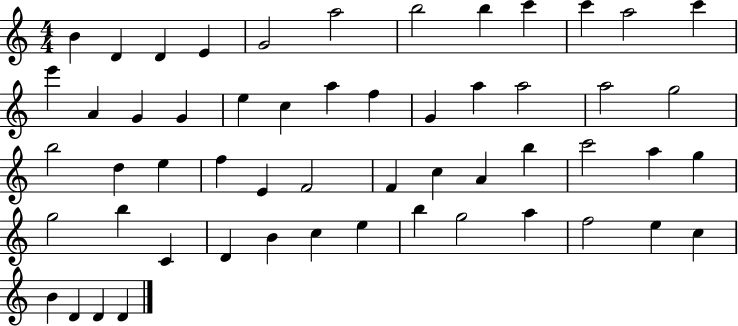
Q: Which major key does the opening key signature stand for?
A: C major